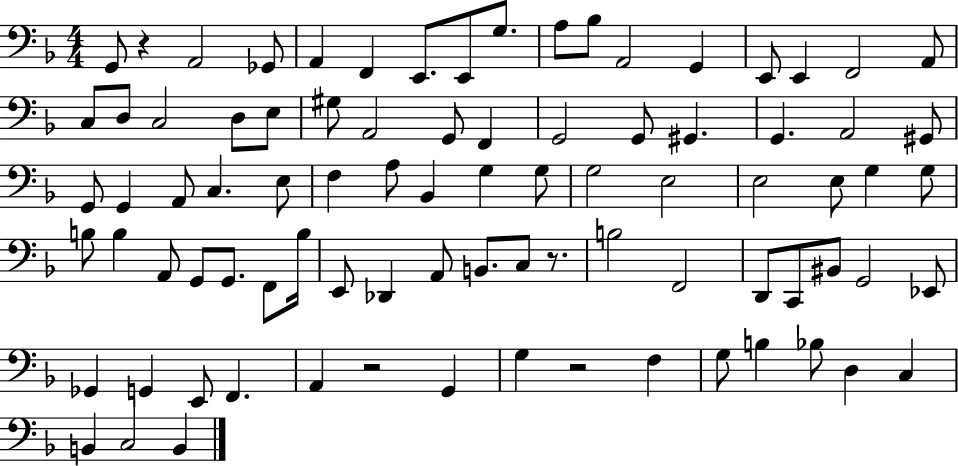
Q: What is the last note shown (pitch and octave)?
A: B2